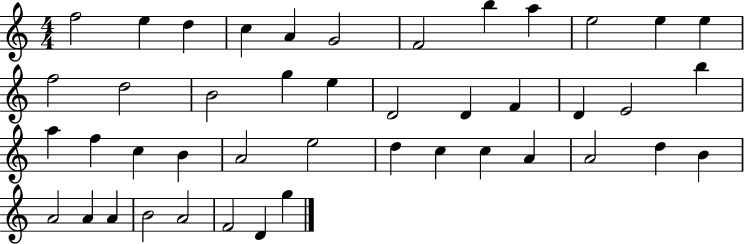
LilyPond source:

{
  \clef treble
  \numericTimeSignature
  \time 4/4
  \key c \major
  f''2 e''4 d''4 | c''4 a'4 g'2 | f'2 b''4 a''4 | e''2 e''4 e''4 | \break f''2 d''2 | b'2 g''4 e''4 | d'2 d'4 f'4 | d'4 e'2 b''4 | \break a''4 f''4 c''4 b'4 | a'2 e''2 | d''4 c''4 c''4 a'4 | a'2 d''4 b'4 | \break a'2 a'4 a'4 | b'2 a'2 | f'2 d'4 g''4 | \bar "|."
}